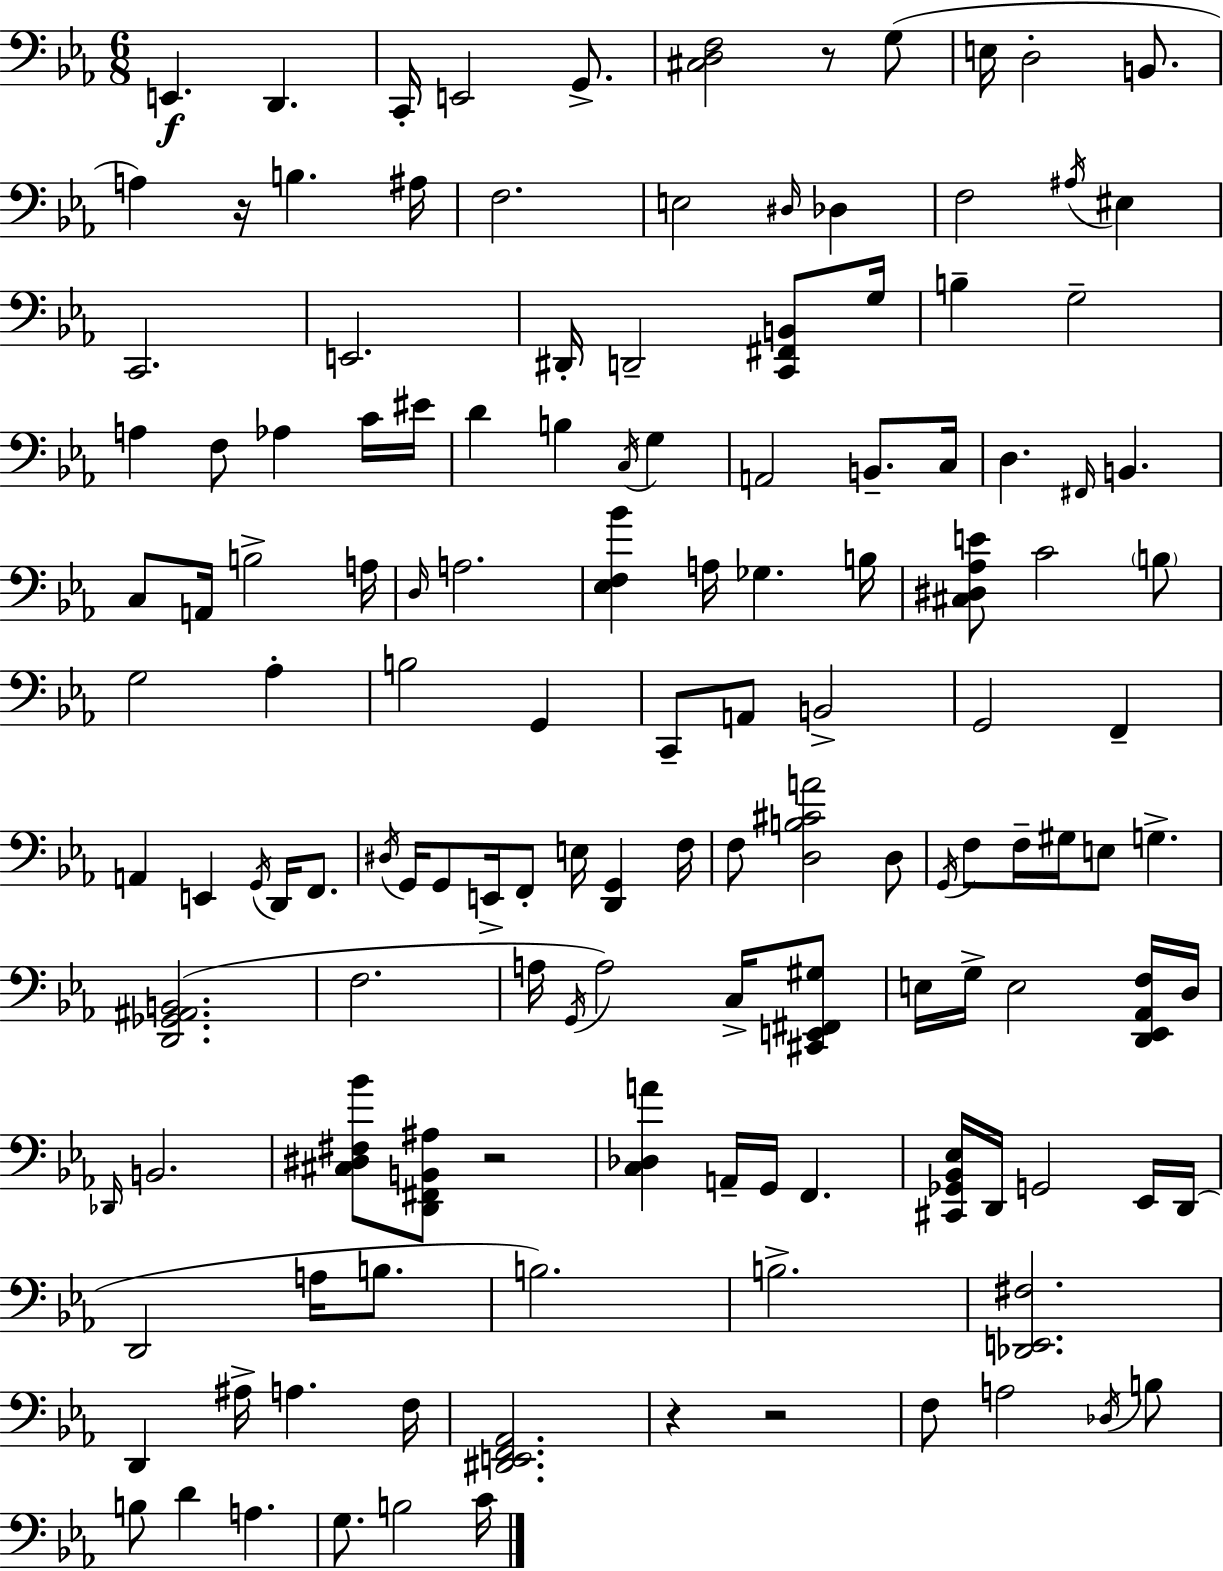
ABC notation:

X:1
T:
M:6/8
L:1/8
K:Eb clef=bass
!f!=E,,3 D,,3 | .C,,/2 =E,,4 !accent!G,,3/2 | [^C,D,F,]4 z (G, | =E,/2 .D,4 =B,,3/2 |
=A,2) z/2 =B,3 ^A,/2 | F,6 | =E,4 {^D,/2} _D,2 | F,4 {/^A,/2} ^E,2 |
C,,6 | =E,,6 | .^D,,/2 !tenuto!=D,,4 [C,,^F,,=B,,] G,/2 | !tenuto!=B,2 !tenuto!G,4 |
=A,2 F, _A,2 C/2 ^E/2 | D2 =B,2 {/C,/2} G,2 | =A,,4 !tenuto!=B,,3/2 C,/2 | D,3 {^F,,/2} =B,,3 |
C, =A,,/2 !accent!=B,4 =A,/2 | {D,/2} =A,6 | [E,F,B]2 =A,/2 _G,3 =B,/2 | [^C,^D,A,=E] =C4 =B, |
G,4 .A,2 | =B,4 G,,2 | !tenuto!C,, =A,, !accent!=B,,4 | G,,4 !tenuto!F,,2 |
=A,,2 =E,,2 {/G,,/2} D,,/2 F,,3/2 | {/^D,/2} G,,/2 G,, !accent!=E,,/2 .F,, =E,/2 [=D,,G,,]2 F,/2 | F, [D,=B,^C=A]4 D, | {/G,,/2} F, !tenuto!F,/2 ^G,/2 =E, !accent!=G,3 |
([D,,_G,,^A,,=B,,]6 | F,6 | =A,/2 {/G,,/2} =A,4) !accent!C,/2 [^C,,=E,,^F,,^G,] | =E,/2 !accent!G,/2 =E,4 [D,,_E,,A,,F,]/2 D,/2 |
{_D,,/2} =B,,6 | [^C,^D,^F,B] [=D,,^F,,=B,,^A,] z4 | [C,_D,=A]2 !tenuto!=A,,/2 G,,/2 F,,3 | [^C,,_G,,B,,E,]/2 D,,/2 =G,,4 E,,/2 (D,,/2 |
D,,4 =A,/2 =B,3/2 | =B,6) | !accent!=B,6 | [_D,,=E,,^F,]6 |
D,,2 !accent!^A,/2 =A,3 F,/2 | [^D,,=E,,F,,A,,]6 | z2 z4 | F, =A,4 {/_D,/2} =B, |
=B, D2 =A,3 | G,3/2 =B,4 C/2 |]